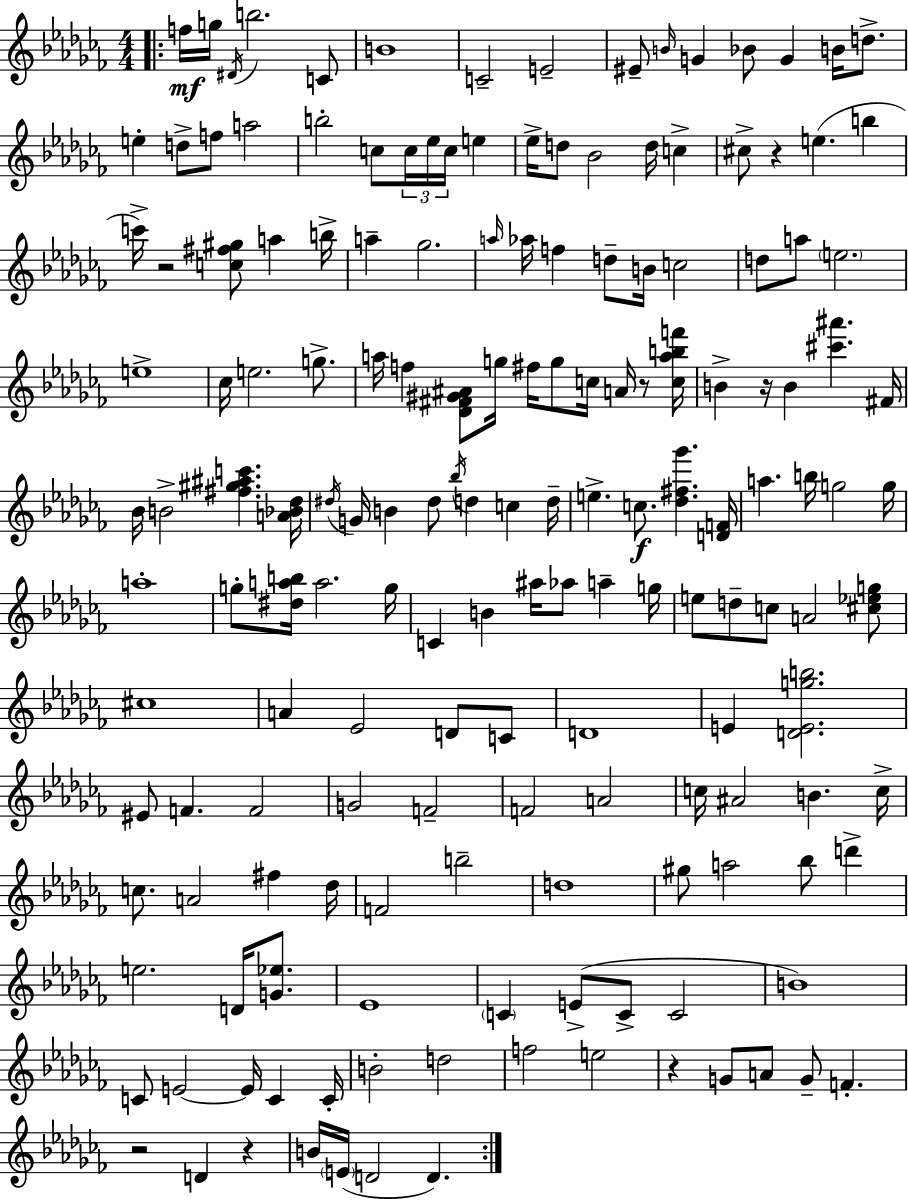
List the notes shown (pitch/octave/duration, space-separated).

F5/s G5/s {D#4/s} B5/h. C4/e B4/w C4/h E4/h E#4/e {B4/s} G4/q Bb4/e G4/q B4/s D5/e. E5/q D5/e F5/e A5/h B5/h C5/e 3(C5/s Eb5/s C5/s) E5/q Eb5/s D5/e Bb4/h D5/s C5/q C#5/e R/q E5/q. B5/q C6/s R/h [C5,F#5,G#5]/e A5/q B5/s A5/q Gb5/h. {A5/s} Ab5/s F5/q D5/e B4/s C5/h D5/e A5/e E5/h. E5/w Cb5/s E5/h. G5/e. A5/s F5/q [Db4,F#4,G#4,A#4]/e G5/s F#5/s G5/e C5/s A4/s R/e [C5,A5,B5,F6]/s B4/q R/s B4/q [C#6,A#6]/q. F#4/s Bb4/s B4/h [F#5,G#5,A#5,C6]/q. [A4,Bb4,Db5]/s {D#5/s} G4/s B4/q D#5/e {Bb5/s} D5/q C5/q D5/s E5/q. C5/e. [Db5,F#5,Gb6]/q. [D4,F4]/s A5/q. B5/s G5/h G5/s A5/w G5/e [D#5,A5,B5]/s A5/h. G5/s C4/q B4/q A#5/s Ab5/e A5/q G5/s E5/e D5/e C5/e A4/h [C#5,Eb5,G5]/e C#5/w A4/q Eb4/h D4/e C4/e D4/w E4/q [D4,E4,G5,B5]/h. E#4/e F4/q. F4/h G4/h F4/h F4/h A4/h C5/s A#4/h B4/q. C5/s C5/e. A4/h F#5/q Db5/s F4/h B5/h D5/w G#5/e A5/h Bb5/e D6/q E5/h. D4/s [G4,Eb5]/e. Eb4/w C4/q E4/e C4/e C4/h B4/w C4/e E4/h E4/s C4/q C4/s B4/h D5/h F5/h E5/h R/q G4/e A4/e G4/e F4/q. R/h D4/q R/q B4/s E4/s D4/h D4/q.